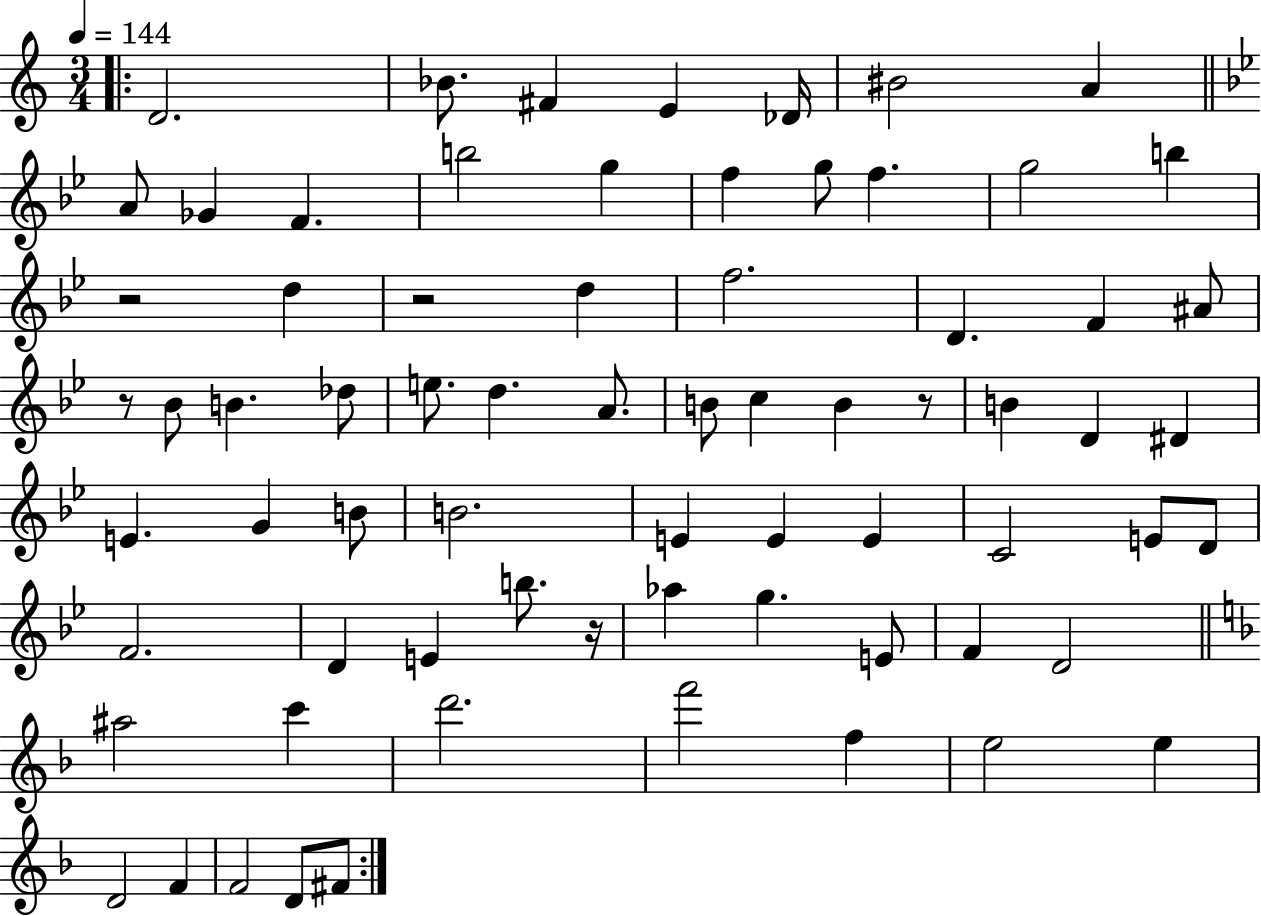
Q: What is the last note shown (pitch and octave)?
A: F#4